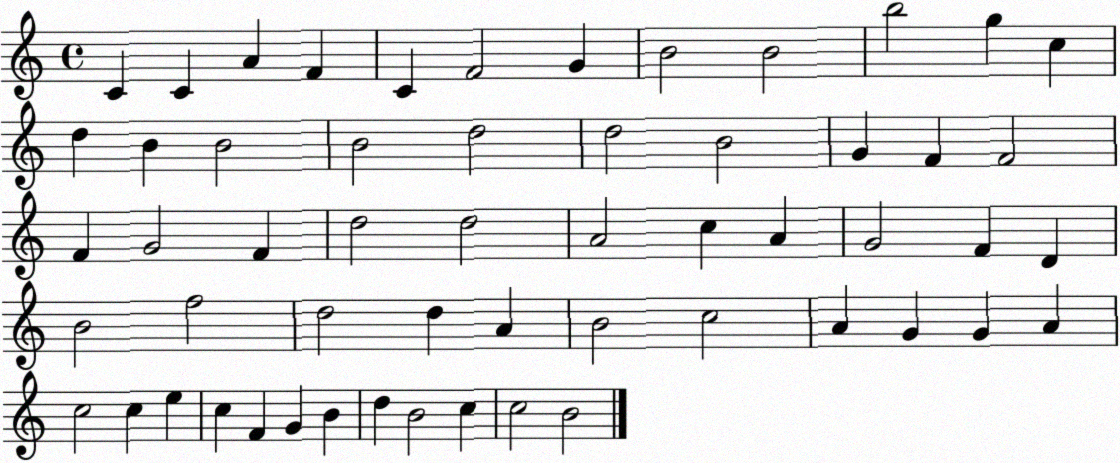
X:1
T:
M:C
L:1/8
K:C
C2 C2 A2 F2 | C2 F4 G2 | B4 B4 | b4 g2 c2 |
d2 B2 B4 | B4 d4 | d4 B4 | G2 F2 F4 |
F2 G4 F2 | d4 d4 | A4 c2 A2 | G4 F2 D2 |
B4 f4 | d4 d2 A2 | B4 c4 | A2 G2 G2 A2 |
c4 c2 e2 | c2 F2 G2 B2 | d2 B4 c2 | c4 B4 |]